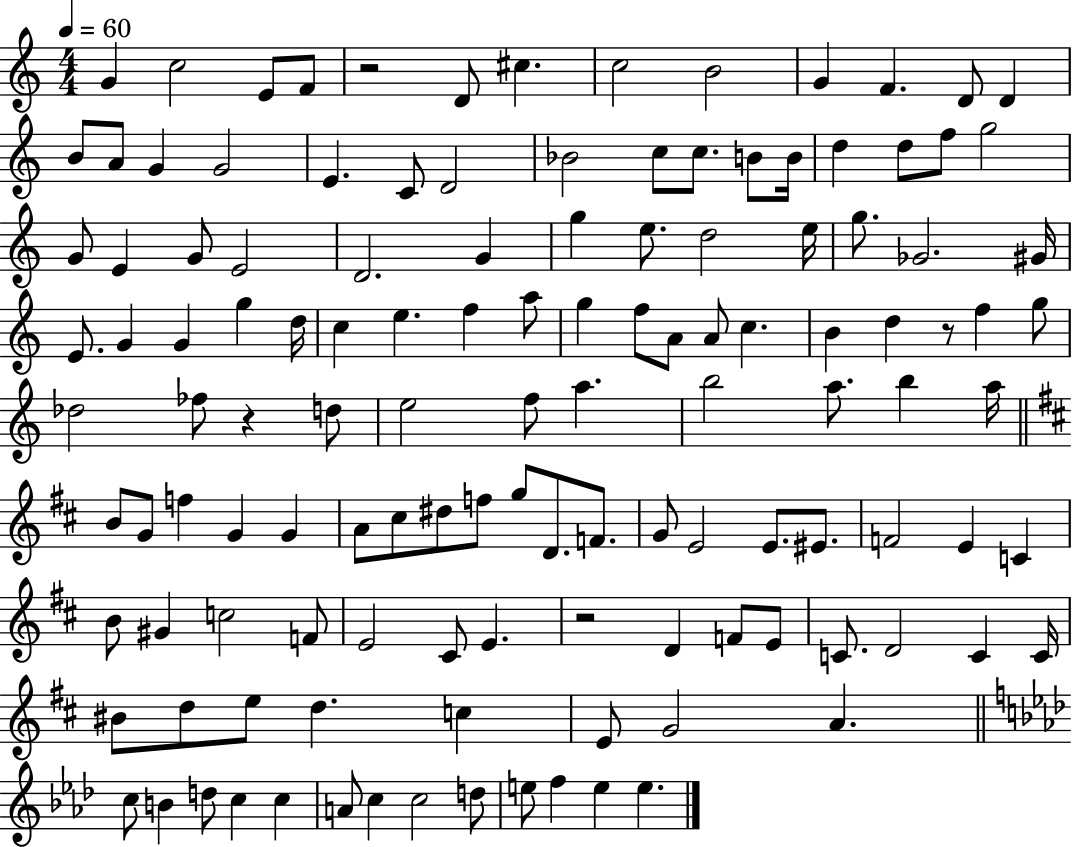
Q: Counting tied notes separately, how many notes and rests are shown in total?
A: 127